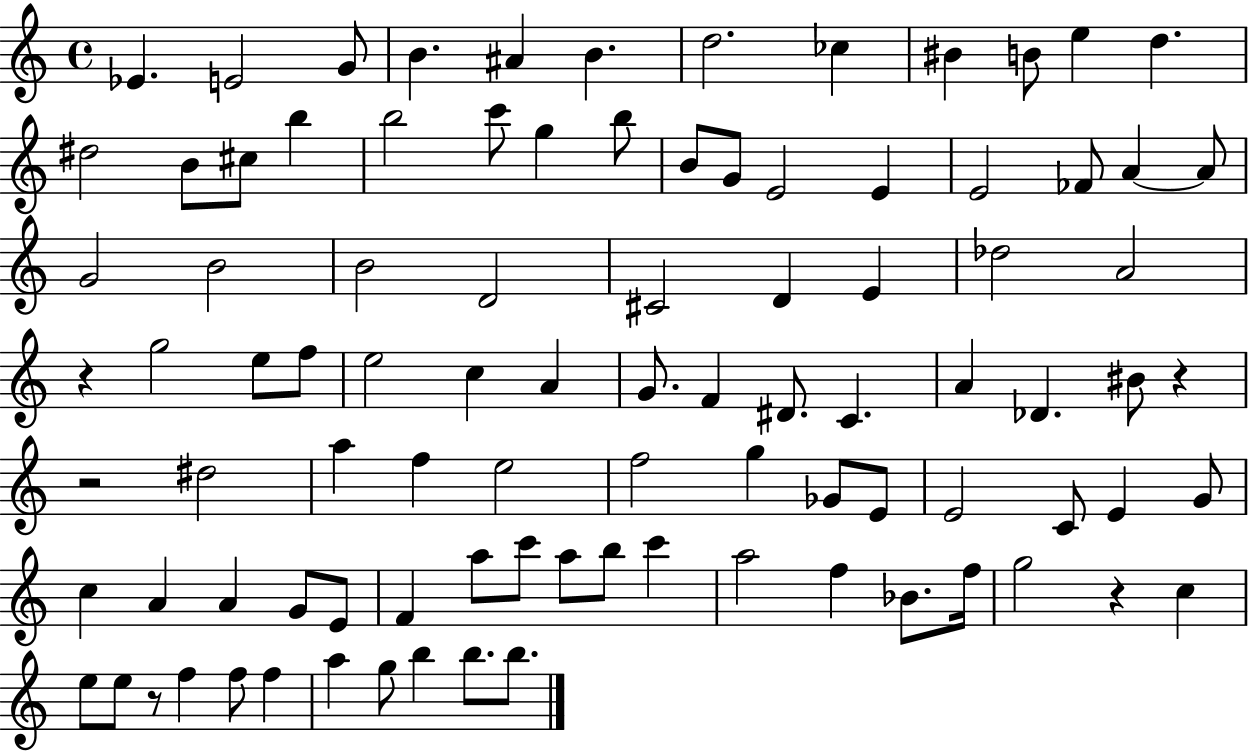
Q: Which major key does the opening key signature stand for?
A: C major